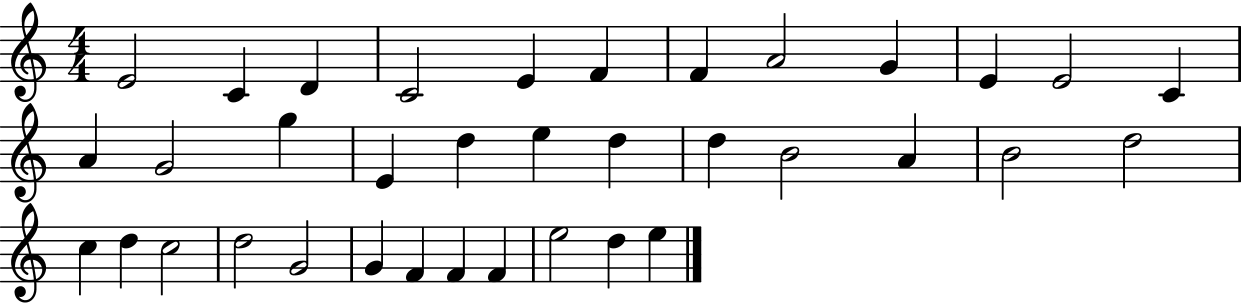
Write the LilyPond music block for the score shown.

{
  \clef treble
  \numericTimeSignature
  \time 4/4
  \key c \major
  e'2 c'4 d'4 | c'2 e'4 f'4 | f'4 a'2 g'4 | e'4 e'2 c'4 | \break a'4 g'2 g''4 | e'4 d''4 e''4 d''4 | d''4 b'2 a'4 | b'2 d''2 | \break c''4 d''4 c''2 | d''2 g'2 | g'4 f'4 f'4 f'4 | e''2 d''4 e''4 | \break \bar "|."
}